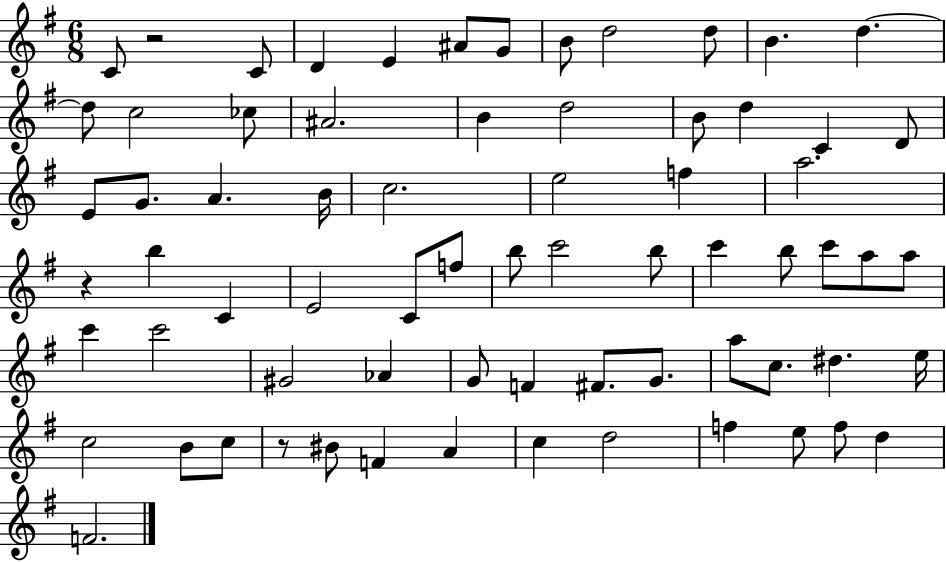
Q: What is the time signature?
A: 6/8